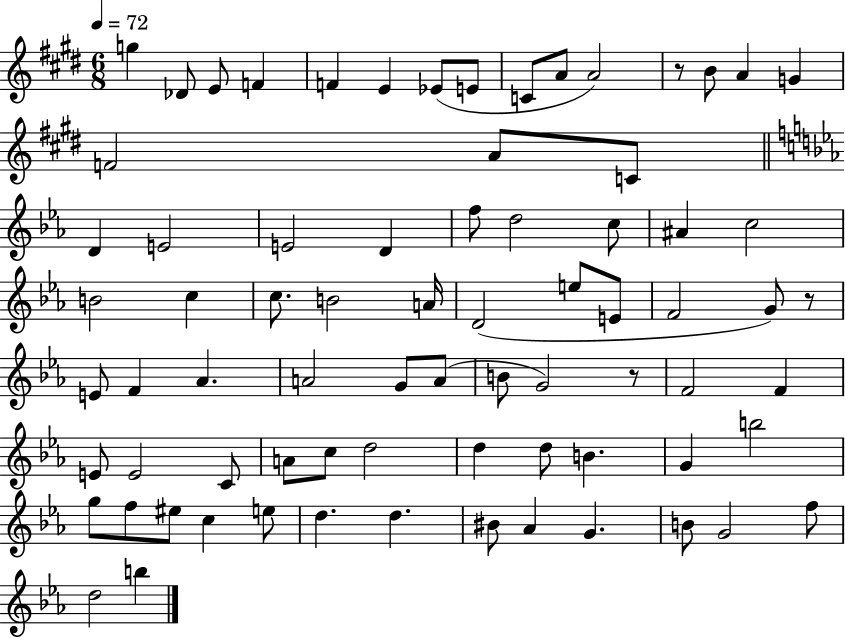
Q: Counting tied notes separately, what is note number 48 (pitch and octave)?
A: E4